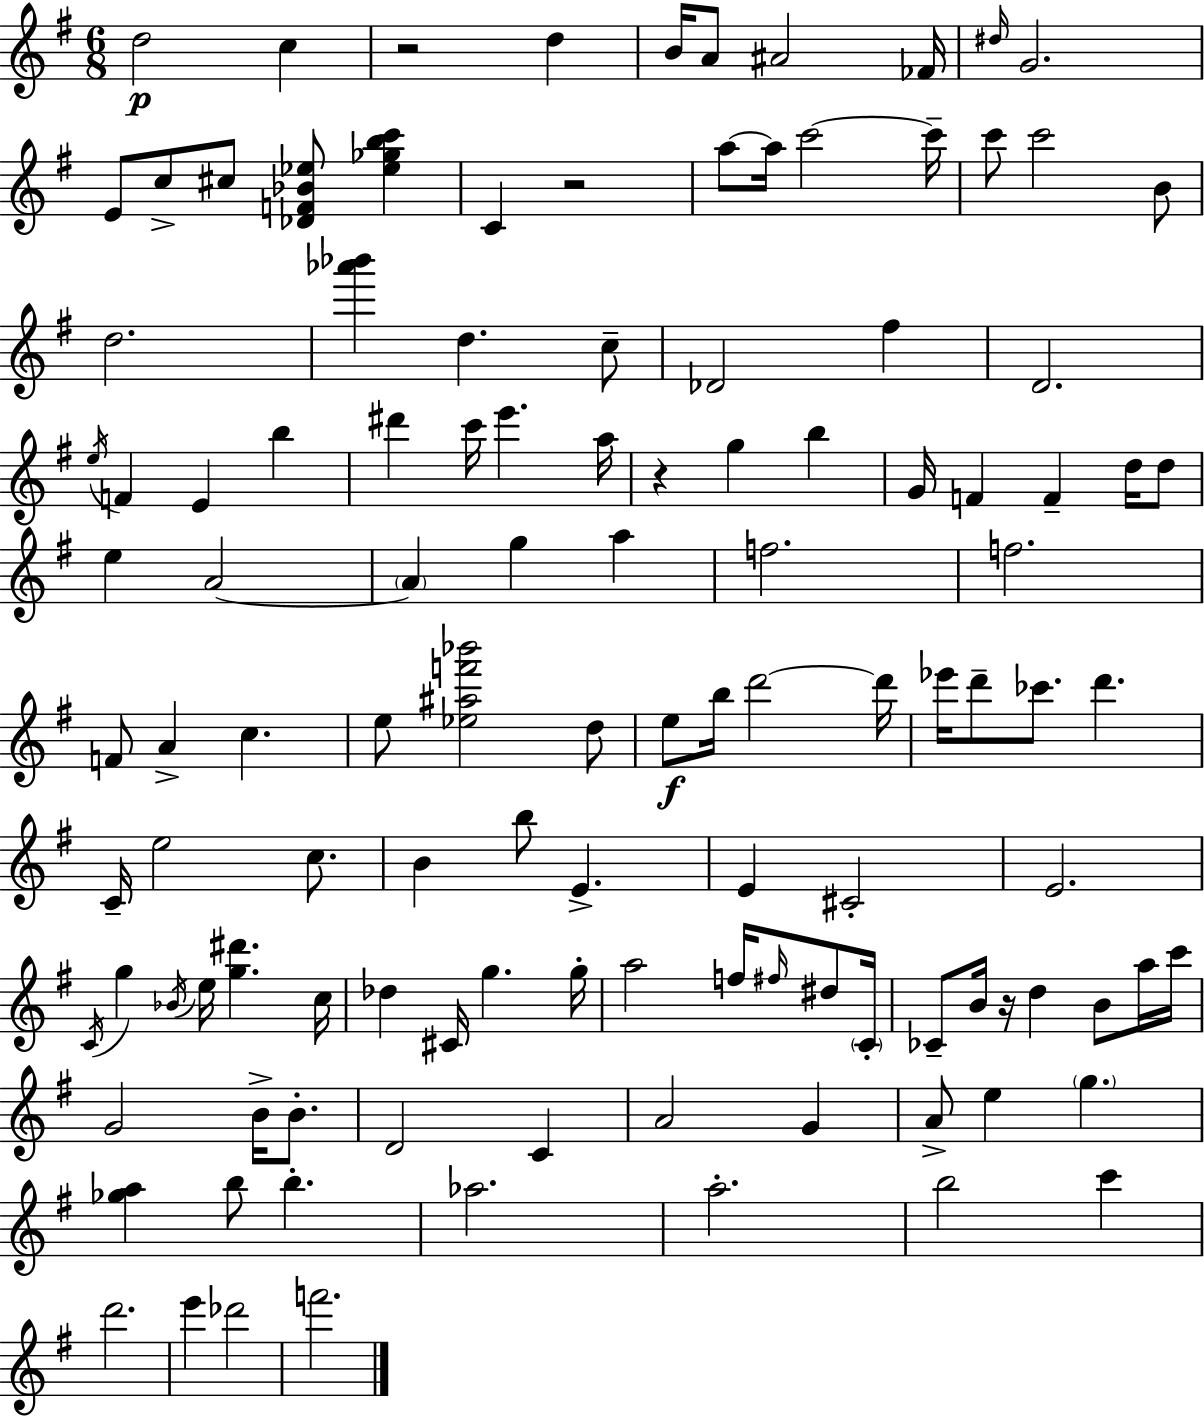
X:1
T:
M:6/8
L:1/8
K:Em
!p!d4 c2 | z4 d2 | B/2 A ^A4 _F/2 | {^d/2} G6 |
E !accent!c ^c [_D=F_B_e] [_e_g=b=c']2 | C2 z4 | a- a/2 c'4- !tenuto!c'/2 | c' c'4 B |
d6 | [_a'_b']2 d3 !tenuto!c | _D4 f2 | D6 |
{/e/2} =F2 E2 b2 | ^d'2 c'/2 e'3 a/2 | z2 g2 b2 | G/2 =F2 !tenuto!=F2 d/2 d |
e2 A4- | A2 g2 a2 | =f6 | =f6 |
=F !accent!A2 c3 | e [_e^a=f'_b']4 d | !f!e b/2 d'4- d'/2 | _e'/2 !tenuto!d' _c'3/2 d'3 |
!tenuto!C/2 e4 c3/2 | B2 b !accent!E3 | E2 .^C4 | E6 |
{/C/2} g2 {/_B/2} e/2 [g^d']3 c/2 | _d2 ^C/2 g3 .g/2 | a4 =f/2 {^f/2} ^d .C/2 | !tenuto!_C B/2 z/2 d2 B a/2 =c'/2 |
G4 !accent!B/2 .B3/2 | D4 C2 | A4 G2 | !accent!A e2 g3 |
[_ga]2 b .b3 | _a6 | .a6 | b4 c'2 |
d'6 | e'2 _d'4 | =f'6 |]